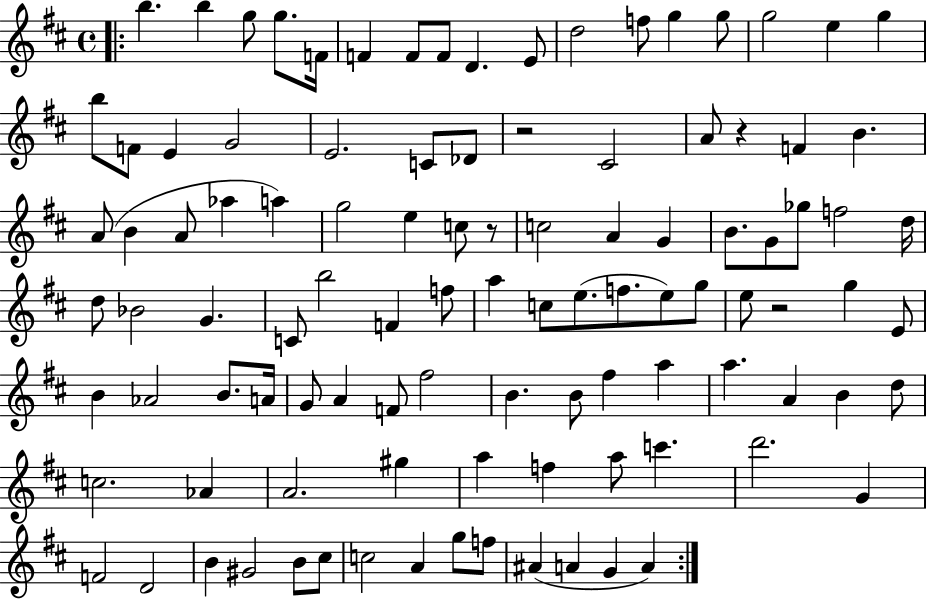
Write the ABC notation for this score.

X:1
T:
M:C
L:1/8
K:D
|: b3 b2 g g3/2 =F/2 | =F2 =F =F D3 E | d4 =f g2 g | g4 e2 g2 |
b =F E2 G4 | E6 =C _D | z4 C4 | A z2 =F2 B3 |
(A B2 A _a2 =a2) | g4 e2 =c z | =c4 A2 G2 | B3/2 G _g =f4 d/2 |
d _B4 G3 | =C b4 =F2 =f | a2 =c (e3/2 =f3/2 e) g | e z4 g2 E |
B2 _A4 B3/2 =A/2 | G A2 =F ^f4 | B3 B f2 a2 | a3 A2 B2 d |
=c6 _A2 | A6 ^g2 | a2 =f2 a =c'3 | d'6 G2 |
=F4 D4 | B2 ^G4 B c | =c4 A2 g =f | (^A2 =A2 G2 =A2) :|